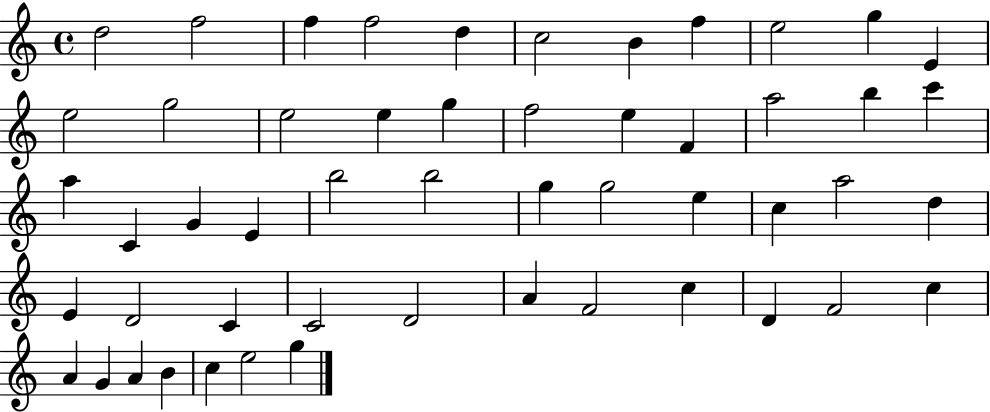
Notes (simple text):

D5/h F5/h F5/q F5/h D5/q C5/h B4/q F5/q E5/h G5/q E4/q E5/h G5/h E5/h E5/q G5/q F5/h E5/q F4/q A5/h B5/q C6/q A5/q C4/q G4/q E4/q B5/h B5/h G5/q G5/h E5/q C5/q A5/h D5/q E4/q D4/h C4/q C4/h D4/h A4/q F4/h C5/q D4/q F4/h C5/q A4/q G4/q A4/q B4/q C5/q E5/h G5/q